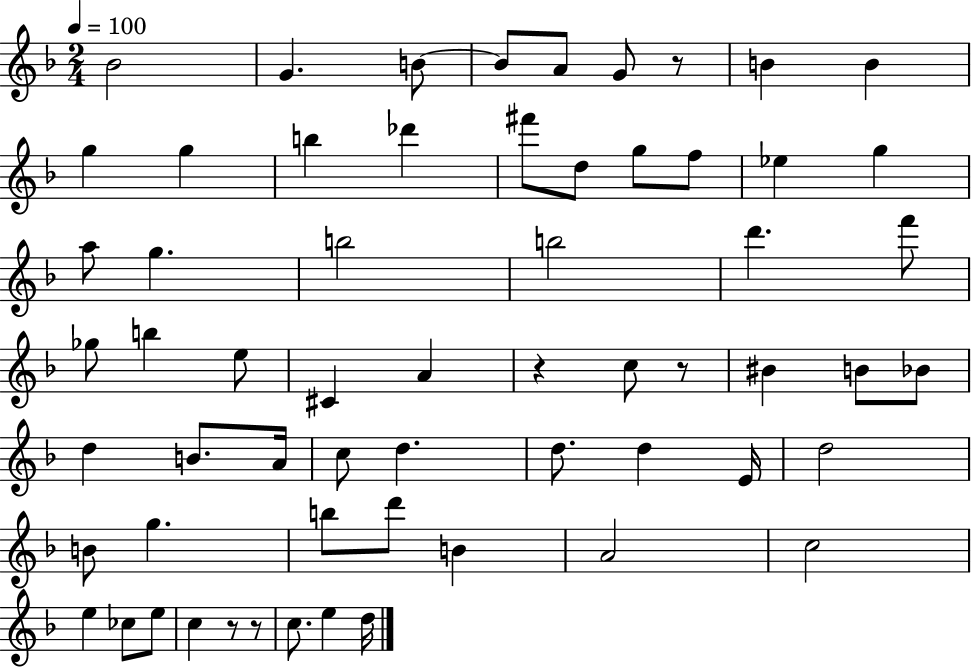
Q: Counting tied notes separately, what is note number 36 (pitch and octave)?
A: A4